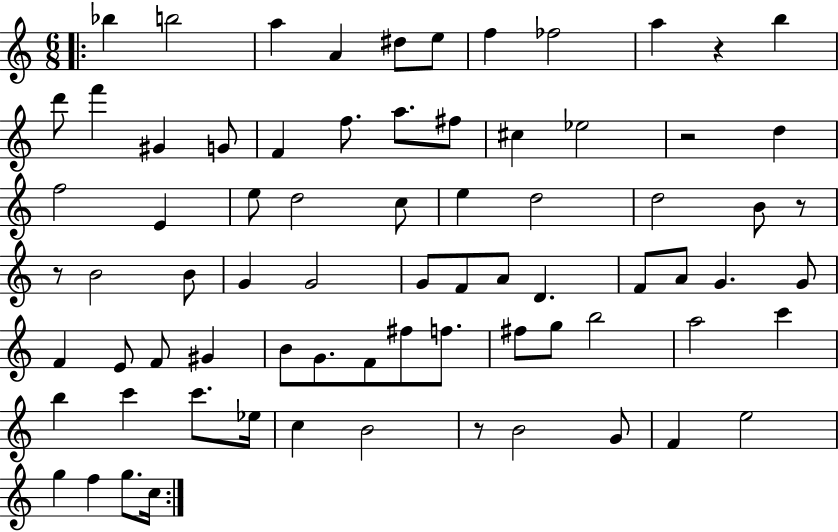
{
  \clef treble
  \numericTimeSignature
  \time 6/8
  \key c \major
  \repeat volta 2 { \bar ".|:" bes''4 b''2 | a''4 a'4 dis''8 e''8 | f''4 fes''2 | a''4 r4 b''4 | \break d'''8 f'''4 gis'4 g'8 | f'4 f''8. a''8. fis''8 | cis''4 ees''2 | r2 d''4 | \break f''2 e'4 | e''8 d''2 c''8 | e''4 d''2 | d''2 b'8 r8 | \break r8 b'2 b'8 | g'4 g'2 | g'8 f'8 a'8 d'4. | f'8 a'8 g'4. g'8 | \break f'4 e'8 f'8 gis'4 | b'8 g'8. f'8 fis''8 f''8. | fis''8 g''8 b''2 | a''2 c'''4 | \break b''4 c'''4 c'''8. ees''16 | c''4 b'2 | r8 b'2 g'8 | f'4 e''2 | \break g''4 f''4 g''8. c''16 | }
}